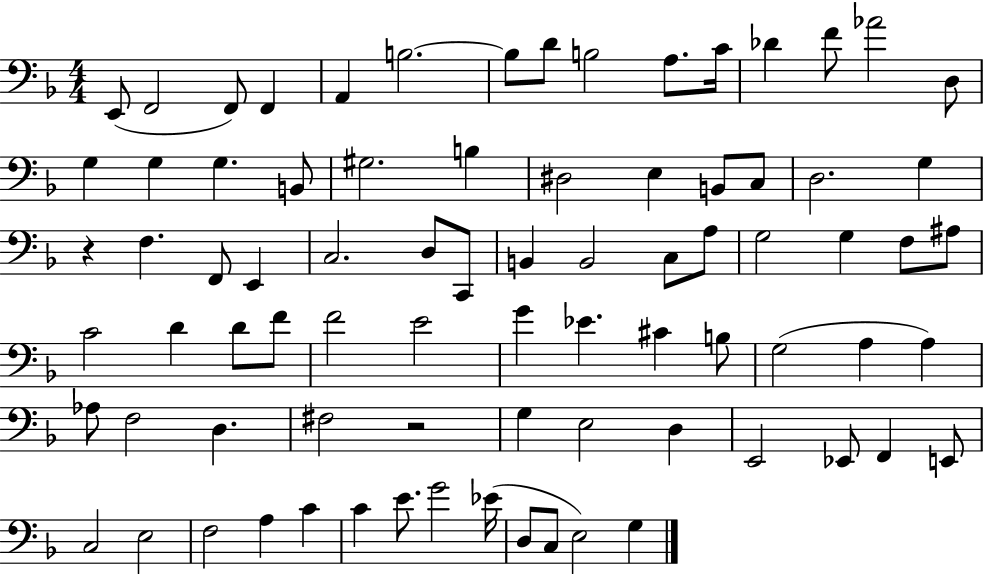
E2/e F2/h F2/e F2/q A2/q B3/h. B3/e D4/e B3/h A3/e. C4/s Db4/q F4/e Ab4/h D3/e G3/q G3/q G3/q. B2/e G#3/h. B3/q D#3/h E3/q B2/e C3/e D3/h. G3/q R/q F3/q. F2/e E2/q C3/h. D3/e C2/e B2/q B2/h C3/e A3/e G3/h G3/q F3/e A#3/e C4/h D4/q D4/e F4/e F4/h E4/h G4/q Eb4/q. C#4/q B3/e G3/h A3/q A3/q Ab3/e F3/h D3/q. F#3/h R/h G3/q E3/h D3/q E2/h Eb2/e F2/q E2/e C3/h E3/h F3/h A3/q C4/q C4/q E4/e. G4/h Eb4/s D3/e C3/e E3/h G3/q